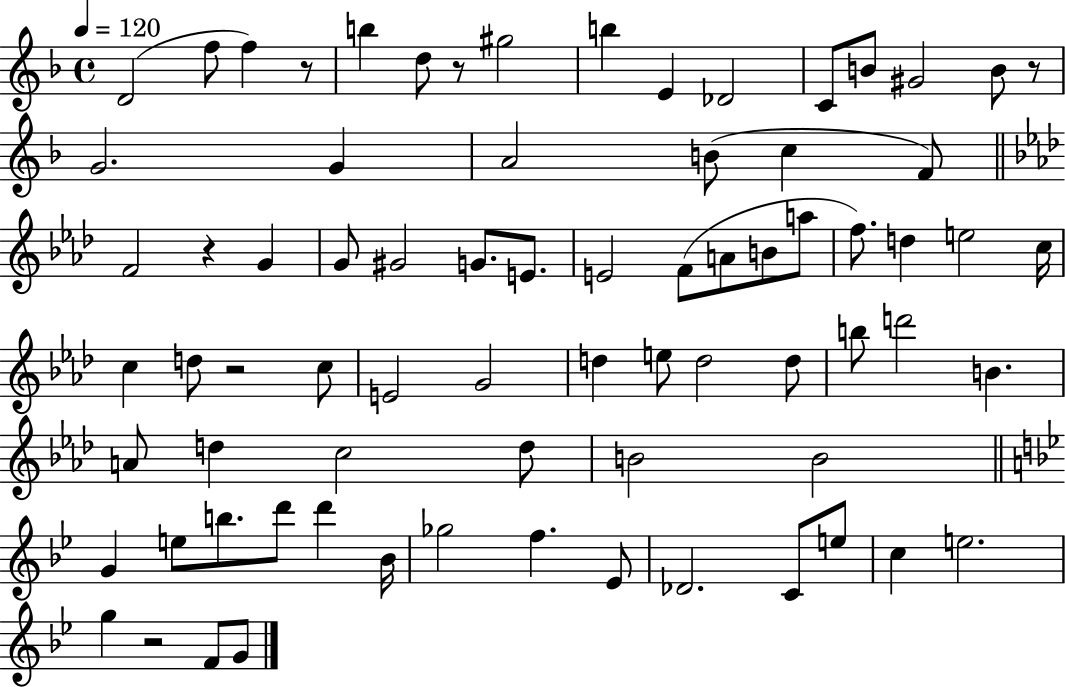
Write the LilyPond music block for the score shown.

{
  \clef treble
  \time 4/4
  \defaultTimeSignature
  \key f \major
  \tempo 4 = 120
  d'2( f''8 f''4) r8 | b''4 d''8 r8 gis''2 | b''4 e'4 des'2 | c'8 b'8 gis'2 b'8 r8 | \break g'2. g'4 | a'2 b'8( c''4 f'8) | \bar "||" \break \key aes \major f'2 r4 g'4 | g'8 gis'2 g'8. e'8. | e'2 f'8( a'8 b'8 a''8 | f''8.) d''4 e''2 c''16 | \break c''4 d''8 r2 c''8 | e'2 g'2 | d''4 e''8 d''2 d''8 | b''8 d'''2 b'4. | \break a'8 d''4 c''2 d''8 | b'2 b'2 | \bar "||" \break \key bes \major g'4 e''8 b''8. d'''8 d'''4 bes'16 | ges''2 f''4. ees'8 | des'2. c'8 e''8 | c''4 e''2. | \break g''4 r2 f'8 g'8 | \bar "|."
}